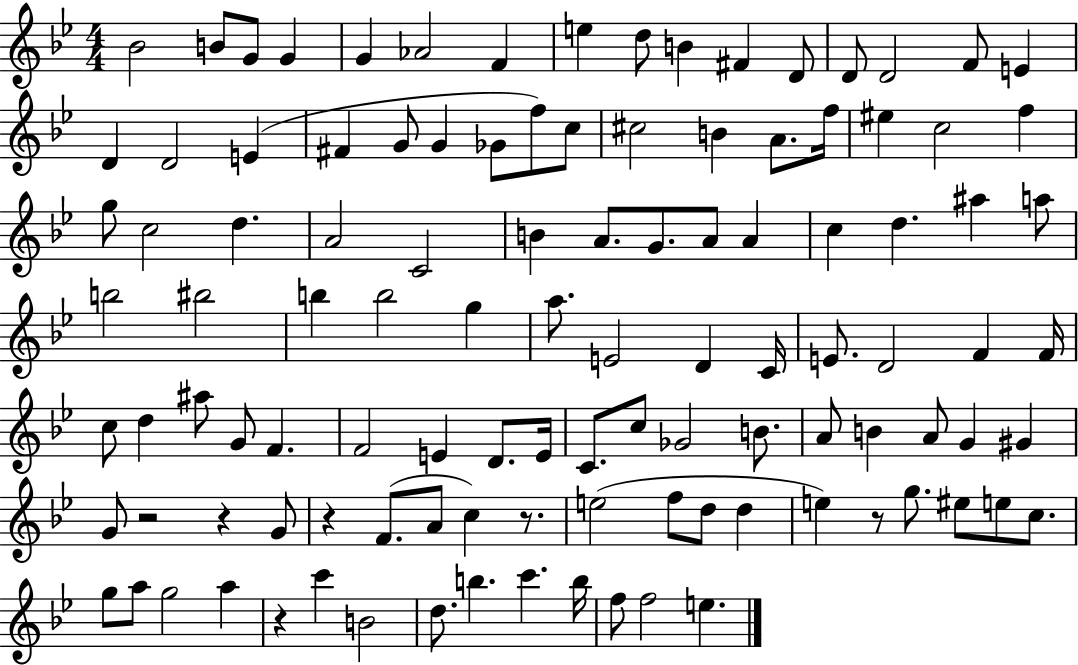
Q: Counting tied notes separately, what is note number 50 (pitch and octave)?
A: B5